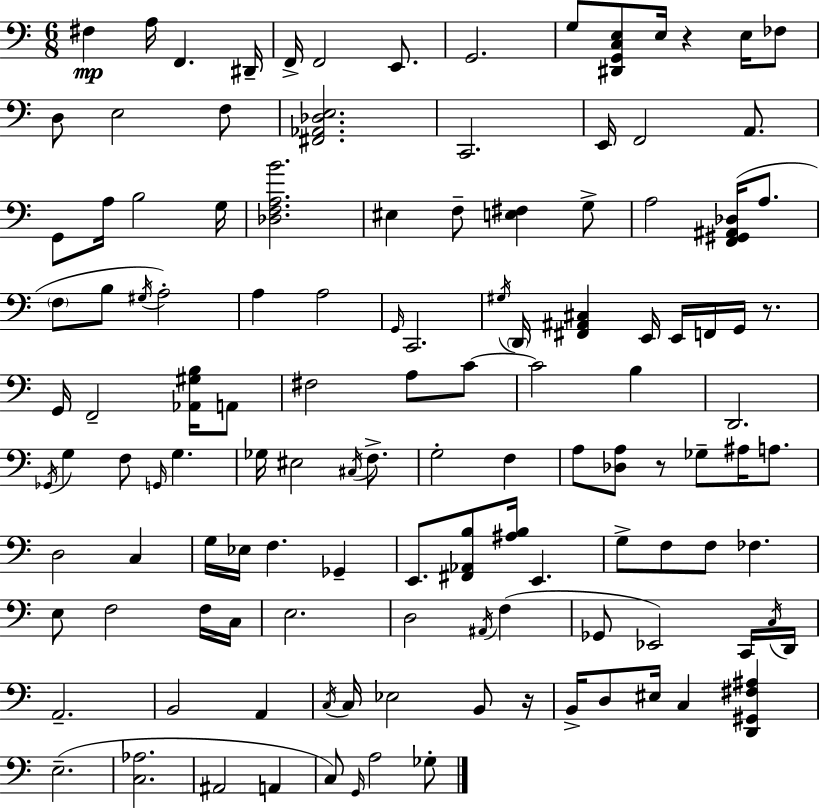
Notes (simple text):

F#3/q A3/s F2/q. D#2/s F2/s F2/h E2/e. G2/h. G3/e [D#2,G2,C3,E3]/e E3/s R/q E3/s Fb3/e D3/e E3/h F3/e [F#2,Ab2,Db3,E3]/h. C2/h. E2/s F2/h A2/e. G2/e A3/s B3/h G3/s [Db3,F3,A3,B4]/h. E#3/q F3/e [E3,F#3]/q G3/e A3/h [F2,G#2,A#2,Db3]/s A3/e. F3/e B3/e {G#3/s} A3/h A3/q A3/h {G2/s} C2/h. {G#3/s} D2/s [F#2,A#2,C#3]/q E2/s E2/s F2/s G2/s R/e. G2/s F2/h [Ab2,G#3,B3]/s A2/e F#3/h A3/e C4/e C4/h B3/q D2/h. {Gb2/s} G3/q F3/e {G2/s} G3/q. Gb3/s E#3/h {C#3/s} F3/e. G3/h F3/q A3/e [Db3,A3]/e R/e Gb3/e A#3/s A3/e. D3/h C3/q G3/s Eb3/s F3/q. Gb2/q E2/e. [F#2,Ab2,B3]/e [A#3,B3]/s E2/q. G3/e F3/e F3/e Fb3/q. E3/e F3/h F3/s C3/s E3/h. D3/h {A#2/s} F3/q Gb2/e Eb2/h C2/s {C3/s} D2/s A2/h. B2/h A2/q {C3/s} C3/s Eb3/h B2/e R/s B2/s D3/e E#3/s C3/q [D2,G#2,F#3,A#3]/q E3/h. [C3,Ab3]/h. A#2/h A2/q C3/e {G2/s} A3/h Gb3/e